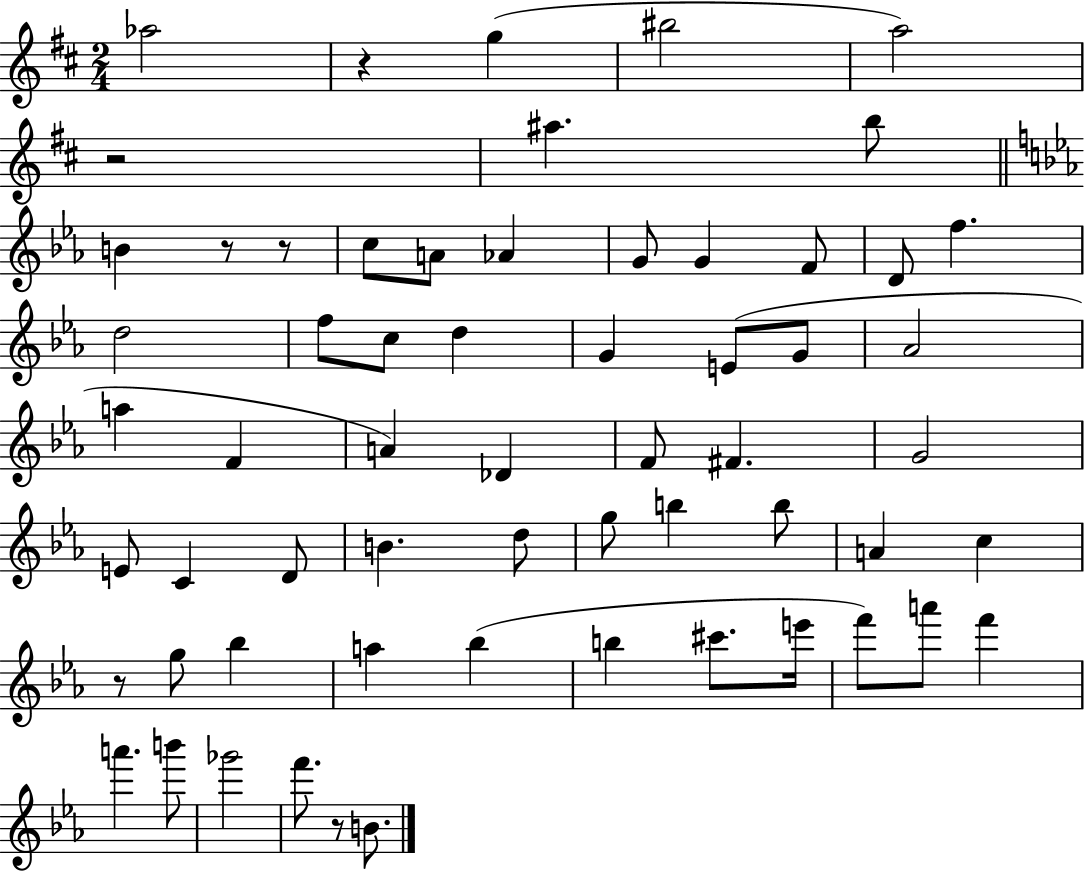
{
  \clef treble
  \numericTimeSignature
  \time 2/4
  \key d \major
  aes''2 | r4 g''4( | bis''2 | a''2) | \break r2 | ais''4. b''8 | \bar "||" \break \key c \minor b'4 r8 r8 | c''8 a'8 aes'4 | g'8 g'4 f'8 | d'8 f''4. | \break d''2 | f''8 c''8 d''4 | g'4 e'8( g'8 | aes'2 | \break a''4 f'4 | a'4) des'4 | f'8 fis'4. | g'2 | \break e'8 c'4 d'8 | b'4. d''8 | g''8 b''4 b''8 | a'4 c''4 | \break r8 g''8 bes''4 | a''4 bes''4( | b''4 cis'''8. e'''16 | f'''8) a'''8 f'''4 | \break a'''4. b'''8 | ges'''2 | f'''8. r8 b'8. | \bar "|."
}